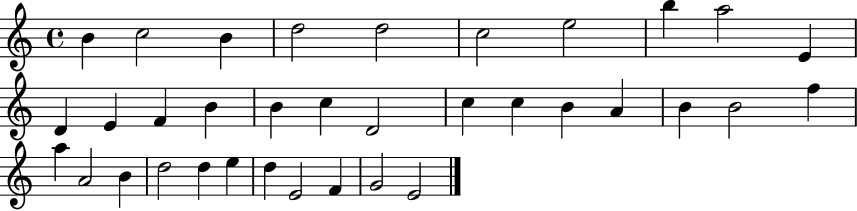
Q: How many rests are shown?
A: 0